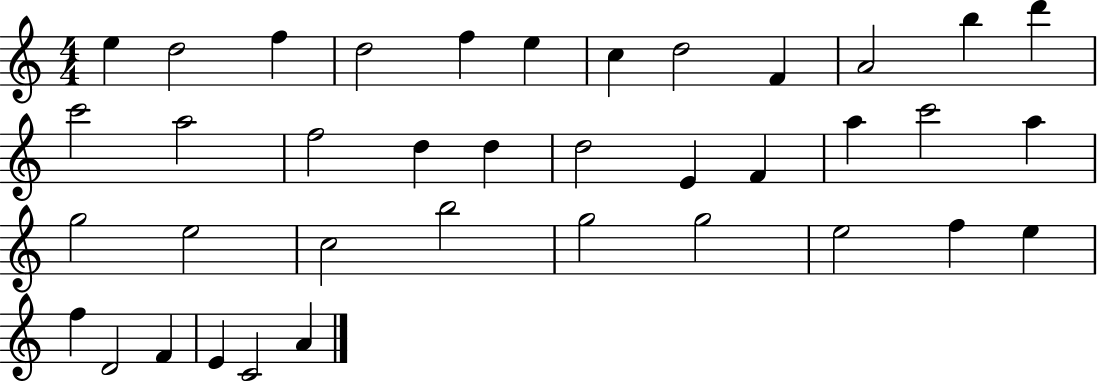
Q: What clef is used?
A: treble